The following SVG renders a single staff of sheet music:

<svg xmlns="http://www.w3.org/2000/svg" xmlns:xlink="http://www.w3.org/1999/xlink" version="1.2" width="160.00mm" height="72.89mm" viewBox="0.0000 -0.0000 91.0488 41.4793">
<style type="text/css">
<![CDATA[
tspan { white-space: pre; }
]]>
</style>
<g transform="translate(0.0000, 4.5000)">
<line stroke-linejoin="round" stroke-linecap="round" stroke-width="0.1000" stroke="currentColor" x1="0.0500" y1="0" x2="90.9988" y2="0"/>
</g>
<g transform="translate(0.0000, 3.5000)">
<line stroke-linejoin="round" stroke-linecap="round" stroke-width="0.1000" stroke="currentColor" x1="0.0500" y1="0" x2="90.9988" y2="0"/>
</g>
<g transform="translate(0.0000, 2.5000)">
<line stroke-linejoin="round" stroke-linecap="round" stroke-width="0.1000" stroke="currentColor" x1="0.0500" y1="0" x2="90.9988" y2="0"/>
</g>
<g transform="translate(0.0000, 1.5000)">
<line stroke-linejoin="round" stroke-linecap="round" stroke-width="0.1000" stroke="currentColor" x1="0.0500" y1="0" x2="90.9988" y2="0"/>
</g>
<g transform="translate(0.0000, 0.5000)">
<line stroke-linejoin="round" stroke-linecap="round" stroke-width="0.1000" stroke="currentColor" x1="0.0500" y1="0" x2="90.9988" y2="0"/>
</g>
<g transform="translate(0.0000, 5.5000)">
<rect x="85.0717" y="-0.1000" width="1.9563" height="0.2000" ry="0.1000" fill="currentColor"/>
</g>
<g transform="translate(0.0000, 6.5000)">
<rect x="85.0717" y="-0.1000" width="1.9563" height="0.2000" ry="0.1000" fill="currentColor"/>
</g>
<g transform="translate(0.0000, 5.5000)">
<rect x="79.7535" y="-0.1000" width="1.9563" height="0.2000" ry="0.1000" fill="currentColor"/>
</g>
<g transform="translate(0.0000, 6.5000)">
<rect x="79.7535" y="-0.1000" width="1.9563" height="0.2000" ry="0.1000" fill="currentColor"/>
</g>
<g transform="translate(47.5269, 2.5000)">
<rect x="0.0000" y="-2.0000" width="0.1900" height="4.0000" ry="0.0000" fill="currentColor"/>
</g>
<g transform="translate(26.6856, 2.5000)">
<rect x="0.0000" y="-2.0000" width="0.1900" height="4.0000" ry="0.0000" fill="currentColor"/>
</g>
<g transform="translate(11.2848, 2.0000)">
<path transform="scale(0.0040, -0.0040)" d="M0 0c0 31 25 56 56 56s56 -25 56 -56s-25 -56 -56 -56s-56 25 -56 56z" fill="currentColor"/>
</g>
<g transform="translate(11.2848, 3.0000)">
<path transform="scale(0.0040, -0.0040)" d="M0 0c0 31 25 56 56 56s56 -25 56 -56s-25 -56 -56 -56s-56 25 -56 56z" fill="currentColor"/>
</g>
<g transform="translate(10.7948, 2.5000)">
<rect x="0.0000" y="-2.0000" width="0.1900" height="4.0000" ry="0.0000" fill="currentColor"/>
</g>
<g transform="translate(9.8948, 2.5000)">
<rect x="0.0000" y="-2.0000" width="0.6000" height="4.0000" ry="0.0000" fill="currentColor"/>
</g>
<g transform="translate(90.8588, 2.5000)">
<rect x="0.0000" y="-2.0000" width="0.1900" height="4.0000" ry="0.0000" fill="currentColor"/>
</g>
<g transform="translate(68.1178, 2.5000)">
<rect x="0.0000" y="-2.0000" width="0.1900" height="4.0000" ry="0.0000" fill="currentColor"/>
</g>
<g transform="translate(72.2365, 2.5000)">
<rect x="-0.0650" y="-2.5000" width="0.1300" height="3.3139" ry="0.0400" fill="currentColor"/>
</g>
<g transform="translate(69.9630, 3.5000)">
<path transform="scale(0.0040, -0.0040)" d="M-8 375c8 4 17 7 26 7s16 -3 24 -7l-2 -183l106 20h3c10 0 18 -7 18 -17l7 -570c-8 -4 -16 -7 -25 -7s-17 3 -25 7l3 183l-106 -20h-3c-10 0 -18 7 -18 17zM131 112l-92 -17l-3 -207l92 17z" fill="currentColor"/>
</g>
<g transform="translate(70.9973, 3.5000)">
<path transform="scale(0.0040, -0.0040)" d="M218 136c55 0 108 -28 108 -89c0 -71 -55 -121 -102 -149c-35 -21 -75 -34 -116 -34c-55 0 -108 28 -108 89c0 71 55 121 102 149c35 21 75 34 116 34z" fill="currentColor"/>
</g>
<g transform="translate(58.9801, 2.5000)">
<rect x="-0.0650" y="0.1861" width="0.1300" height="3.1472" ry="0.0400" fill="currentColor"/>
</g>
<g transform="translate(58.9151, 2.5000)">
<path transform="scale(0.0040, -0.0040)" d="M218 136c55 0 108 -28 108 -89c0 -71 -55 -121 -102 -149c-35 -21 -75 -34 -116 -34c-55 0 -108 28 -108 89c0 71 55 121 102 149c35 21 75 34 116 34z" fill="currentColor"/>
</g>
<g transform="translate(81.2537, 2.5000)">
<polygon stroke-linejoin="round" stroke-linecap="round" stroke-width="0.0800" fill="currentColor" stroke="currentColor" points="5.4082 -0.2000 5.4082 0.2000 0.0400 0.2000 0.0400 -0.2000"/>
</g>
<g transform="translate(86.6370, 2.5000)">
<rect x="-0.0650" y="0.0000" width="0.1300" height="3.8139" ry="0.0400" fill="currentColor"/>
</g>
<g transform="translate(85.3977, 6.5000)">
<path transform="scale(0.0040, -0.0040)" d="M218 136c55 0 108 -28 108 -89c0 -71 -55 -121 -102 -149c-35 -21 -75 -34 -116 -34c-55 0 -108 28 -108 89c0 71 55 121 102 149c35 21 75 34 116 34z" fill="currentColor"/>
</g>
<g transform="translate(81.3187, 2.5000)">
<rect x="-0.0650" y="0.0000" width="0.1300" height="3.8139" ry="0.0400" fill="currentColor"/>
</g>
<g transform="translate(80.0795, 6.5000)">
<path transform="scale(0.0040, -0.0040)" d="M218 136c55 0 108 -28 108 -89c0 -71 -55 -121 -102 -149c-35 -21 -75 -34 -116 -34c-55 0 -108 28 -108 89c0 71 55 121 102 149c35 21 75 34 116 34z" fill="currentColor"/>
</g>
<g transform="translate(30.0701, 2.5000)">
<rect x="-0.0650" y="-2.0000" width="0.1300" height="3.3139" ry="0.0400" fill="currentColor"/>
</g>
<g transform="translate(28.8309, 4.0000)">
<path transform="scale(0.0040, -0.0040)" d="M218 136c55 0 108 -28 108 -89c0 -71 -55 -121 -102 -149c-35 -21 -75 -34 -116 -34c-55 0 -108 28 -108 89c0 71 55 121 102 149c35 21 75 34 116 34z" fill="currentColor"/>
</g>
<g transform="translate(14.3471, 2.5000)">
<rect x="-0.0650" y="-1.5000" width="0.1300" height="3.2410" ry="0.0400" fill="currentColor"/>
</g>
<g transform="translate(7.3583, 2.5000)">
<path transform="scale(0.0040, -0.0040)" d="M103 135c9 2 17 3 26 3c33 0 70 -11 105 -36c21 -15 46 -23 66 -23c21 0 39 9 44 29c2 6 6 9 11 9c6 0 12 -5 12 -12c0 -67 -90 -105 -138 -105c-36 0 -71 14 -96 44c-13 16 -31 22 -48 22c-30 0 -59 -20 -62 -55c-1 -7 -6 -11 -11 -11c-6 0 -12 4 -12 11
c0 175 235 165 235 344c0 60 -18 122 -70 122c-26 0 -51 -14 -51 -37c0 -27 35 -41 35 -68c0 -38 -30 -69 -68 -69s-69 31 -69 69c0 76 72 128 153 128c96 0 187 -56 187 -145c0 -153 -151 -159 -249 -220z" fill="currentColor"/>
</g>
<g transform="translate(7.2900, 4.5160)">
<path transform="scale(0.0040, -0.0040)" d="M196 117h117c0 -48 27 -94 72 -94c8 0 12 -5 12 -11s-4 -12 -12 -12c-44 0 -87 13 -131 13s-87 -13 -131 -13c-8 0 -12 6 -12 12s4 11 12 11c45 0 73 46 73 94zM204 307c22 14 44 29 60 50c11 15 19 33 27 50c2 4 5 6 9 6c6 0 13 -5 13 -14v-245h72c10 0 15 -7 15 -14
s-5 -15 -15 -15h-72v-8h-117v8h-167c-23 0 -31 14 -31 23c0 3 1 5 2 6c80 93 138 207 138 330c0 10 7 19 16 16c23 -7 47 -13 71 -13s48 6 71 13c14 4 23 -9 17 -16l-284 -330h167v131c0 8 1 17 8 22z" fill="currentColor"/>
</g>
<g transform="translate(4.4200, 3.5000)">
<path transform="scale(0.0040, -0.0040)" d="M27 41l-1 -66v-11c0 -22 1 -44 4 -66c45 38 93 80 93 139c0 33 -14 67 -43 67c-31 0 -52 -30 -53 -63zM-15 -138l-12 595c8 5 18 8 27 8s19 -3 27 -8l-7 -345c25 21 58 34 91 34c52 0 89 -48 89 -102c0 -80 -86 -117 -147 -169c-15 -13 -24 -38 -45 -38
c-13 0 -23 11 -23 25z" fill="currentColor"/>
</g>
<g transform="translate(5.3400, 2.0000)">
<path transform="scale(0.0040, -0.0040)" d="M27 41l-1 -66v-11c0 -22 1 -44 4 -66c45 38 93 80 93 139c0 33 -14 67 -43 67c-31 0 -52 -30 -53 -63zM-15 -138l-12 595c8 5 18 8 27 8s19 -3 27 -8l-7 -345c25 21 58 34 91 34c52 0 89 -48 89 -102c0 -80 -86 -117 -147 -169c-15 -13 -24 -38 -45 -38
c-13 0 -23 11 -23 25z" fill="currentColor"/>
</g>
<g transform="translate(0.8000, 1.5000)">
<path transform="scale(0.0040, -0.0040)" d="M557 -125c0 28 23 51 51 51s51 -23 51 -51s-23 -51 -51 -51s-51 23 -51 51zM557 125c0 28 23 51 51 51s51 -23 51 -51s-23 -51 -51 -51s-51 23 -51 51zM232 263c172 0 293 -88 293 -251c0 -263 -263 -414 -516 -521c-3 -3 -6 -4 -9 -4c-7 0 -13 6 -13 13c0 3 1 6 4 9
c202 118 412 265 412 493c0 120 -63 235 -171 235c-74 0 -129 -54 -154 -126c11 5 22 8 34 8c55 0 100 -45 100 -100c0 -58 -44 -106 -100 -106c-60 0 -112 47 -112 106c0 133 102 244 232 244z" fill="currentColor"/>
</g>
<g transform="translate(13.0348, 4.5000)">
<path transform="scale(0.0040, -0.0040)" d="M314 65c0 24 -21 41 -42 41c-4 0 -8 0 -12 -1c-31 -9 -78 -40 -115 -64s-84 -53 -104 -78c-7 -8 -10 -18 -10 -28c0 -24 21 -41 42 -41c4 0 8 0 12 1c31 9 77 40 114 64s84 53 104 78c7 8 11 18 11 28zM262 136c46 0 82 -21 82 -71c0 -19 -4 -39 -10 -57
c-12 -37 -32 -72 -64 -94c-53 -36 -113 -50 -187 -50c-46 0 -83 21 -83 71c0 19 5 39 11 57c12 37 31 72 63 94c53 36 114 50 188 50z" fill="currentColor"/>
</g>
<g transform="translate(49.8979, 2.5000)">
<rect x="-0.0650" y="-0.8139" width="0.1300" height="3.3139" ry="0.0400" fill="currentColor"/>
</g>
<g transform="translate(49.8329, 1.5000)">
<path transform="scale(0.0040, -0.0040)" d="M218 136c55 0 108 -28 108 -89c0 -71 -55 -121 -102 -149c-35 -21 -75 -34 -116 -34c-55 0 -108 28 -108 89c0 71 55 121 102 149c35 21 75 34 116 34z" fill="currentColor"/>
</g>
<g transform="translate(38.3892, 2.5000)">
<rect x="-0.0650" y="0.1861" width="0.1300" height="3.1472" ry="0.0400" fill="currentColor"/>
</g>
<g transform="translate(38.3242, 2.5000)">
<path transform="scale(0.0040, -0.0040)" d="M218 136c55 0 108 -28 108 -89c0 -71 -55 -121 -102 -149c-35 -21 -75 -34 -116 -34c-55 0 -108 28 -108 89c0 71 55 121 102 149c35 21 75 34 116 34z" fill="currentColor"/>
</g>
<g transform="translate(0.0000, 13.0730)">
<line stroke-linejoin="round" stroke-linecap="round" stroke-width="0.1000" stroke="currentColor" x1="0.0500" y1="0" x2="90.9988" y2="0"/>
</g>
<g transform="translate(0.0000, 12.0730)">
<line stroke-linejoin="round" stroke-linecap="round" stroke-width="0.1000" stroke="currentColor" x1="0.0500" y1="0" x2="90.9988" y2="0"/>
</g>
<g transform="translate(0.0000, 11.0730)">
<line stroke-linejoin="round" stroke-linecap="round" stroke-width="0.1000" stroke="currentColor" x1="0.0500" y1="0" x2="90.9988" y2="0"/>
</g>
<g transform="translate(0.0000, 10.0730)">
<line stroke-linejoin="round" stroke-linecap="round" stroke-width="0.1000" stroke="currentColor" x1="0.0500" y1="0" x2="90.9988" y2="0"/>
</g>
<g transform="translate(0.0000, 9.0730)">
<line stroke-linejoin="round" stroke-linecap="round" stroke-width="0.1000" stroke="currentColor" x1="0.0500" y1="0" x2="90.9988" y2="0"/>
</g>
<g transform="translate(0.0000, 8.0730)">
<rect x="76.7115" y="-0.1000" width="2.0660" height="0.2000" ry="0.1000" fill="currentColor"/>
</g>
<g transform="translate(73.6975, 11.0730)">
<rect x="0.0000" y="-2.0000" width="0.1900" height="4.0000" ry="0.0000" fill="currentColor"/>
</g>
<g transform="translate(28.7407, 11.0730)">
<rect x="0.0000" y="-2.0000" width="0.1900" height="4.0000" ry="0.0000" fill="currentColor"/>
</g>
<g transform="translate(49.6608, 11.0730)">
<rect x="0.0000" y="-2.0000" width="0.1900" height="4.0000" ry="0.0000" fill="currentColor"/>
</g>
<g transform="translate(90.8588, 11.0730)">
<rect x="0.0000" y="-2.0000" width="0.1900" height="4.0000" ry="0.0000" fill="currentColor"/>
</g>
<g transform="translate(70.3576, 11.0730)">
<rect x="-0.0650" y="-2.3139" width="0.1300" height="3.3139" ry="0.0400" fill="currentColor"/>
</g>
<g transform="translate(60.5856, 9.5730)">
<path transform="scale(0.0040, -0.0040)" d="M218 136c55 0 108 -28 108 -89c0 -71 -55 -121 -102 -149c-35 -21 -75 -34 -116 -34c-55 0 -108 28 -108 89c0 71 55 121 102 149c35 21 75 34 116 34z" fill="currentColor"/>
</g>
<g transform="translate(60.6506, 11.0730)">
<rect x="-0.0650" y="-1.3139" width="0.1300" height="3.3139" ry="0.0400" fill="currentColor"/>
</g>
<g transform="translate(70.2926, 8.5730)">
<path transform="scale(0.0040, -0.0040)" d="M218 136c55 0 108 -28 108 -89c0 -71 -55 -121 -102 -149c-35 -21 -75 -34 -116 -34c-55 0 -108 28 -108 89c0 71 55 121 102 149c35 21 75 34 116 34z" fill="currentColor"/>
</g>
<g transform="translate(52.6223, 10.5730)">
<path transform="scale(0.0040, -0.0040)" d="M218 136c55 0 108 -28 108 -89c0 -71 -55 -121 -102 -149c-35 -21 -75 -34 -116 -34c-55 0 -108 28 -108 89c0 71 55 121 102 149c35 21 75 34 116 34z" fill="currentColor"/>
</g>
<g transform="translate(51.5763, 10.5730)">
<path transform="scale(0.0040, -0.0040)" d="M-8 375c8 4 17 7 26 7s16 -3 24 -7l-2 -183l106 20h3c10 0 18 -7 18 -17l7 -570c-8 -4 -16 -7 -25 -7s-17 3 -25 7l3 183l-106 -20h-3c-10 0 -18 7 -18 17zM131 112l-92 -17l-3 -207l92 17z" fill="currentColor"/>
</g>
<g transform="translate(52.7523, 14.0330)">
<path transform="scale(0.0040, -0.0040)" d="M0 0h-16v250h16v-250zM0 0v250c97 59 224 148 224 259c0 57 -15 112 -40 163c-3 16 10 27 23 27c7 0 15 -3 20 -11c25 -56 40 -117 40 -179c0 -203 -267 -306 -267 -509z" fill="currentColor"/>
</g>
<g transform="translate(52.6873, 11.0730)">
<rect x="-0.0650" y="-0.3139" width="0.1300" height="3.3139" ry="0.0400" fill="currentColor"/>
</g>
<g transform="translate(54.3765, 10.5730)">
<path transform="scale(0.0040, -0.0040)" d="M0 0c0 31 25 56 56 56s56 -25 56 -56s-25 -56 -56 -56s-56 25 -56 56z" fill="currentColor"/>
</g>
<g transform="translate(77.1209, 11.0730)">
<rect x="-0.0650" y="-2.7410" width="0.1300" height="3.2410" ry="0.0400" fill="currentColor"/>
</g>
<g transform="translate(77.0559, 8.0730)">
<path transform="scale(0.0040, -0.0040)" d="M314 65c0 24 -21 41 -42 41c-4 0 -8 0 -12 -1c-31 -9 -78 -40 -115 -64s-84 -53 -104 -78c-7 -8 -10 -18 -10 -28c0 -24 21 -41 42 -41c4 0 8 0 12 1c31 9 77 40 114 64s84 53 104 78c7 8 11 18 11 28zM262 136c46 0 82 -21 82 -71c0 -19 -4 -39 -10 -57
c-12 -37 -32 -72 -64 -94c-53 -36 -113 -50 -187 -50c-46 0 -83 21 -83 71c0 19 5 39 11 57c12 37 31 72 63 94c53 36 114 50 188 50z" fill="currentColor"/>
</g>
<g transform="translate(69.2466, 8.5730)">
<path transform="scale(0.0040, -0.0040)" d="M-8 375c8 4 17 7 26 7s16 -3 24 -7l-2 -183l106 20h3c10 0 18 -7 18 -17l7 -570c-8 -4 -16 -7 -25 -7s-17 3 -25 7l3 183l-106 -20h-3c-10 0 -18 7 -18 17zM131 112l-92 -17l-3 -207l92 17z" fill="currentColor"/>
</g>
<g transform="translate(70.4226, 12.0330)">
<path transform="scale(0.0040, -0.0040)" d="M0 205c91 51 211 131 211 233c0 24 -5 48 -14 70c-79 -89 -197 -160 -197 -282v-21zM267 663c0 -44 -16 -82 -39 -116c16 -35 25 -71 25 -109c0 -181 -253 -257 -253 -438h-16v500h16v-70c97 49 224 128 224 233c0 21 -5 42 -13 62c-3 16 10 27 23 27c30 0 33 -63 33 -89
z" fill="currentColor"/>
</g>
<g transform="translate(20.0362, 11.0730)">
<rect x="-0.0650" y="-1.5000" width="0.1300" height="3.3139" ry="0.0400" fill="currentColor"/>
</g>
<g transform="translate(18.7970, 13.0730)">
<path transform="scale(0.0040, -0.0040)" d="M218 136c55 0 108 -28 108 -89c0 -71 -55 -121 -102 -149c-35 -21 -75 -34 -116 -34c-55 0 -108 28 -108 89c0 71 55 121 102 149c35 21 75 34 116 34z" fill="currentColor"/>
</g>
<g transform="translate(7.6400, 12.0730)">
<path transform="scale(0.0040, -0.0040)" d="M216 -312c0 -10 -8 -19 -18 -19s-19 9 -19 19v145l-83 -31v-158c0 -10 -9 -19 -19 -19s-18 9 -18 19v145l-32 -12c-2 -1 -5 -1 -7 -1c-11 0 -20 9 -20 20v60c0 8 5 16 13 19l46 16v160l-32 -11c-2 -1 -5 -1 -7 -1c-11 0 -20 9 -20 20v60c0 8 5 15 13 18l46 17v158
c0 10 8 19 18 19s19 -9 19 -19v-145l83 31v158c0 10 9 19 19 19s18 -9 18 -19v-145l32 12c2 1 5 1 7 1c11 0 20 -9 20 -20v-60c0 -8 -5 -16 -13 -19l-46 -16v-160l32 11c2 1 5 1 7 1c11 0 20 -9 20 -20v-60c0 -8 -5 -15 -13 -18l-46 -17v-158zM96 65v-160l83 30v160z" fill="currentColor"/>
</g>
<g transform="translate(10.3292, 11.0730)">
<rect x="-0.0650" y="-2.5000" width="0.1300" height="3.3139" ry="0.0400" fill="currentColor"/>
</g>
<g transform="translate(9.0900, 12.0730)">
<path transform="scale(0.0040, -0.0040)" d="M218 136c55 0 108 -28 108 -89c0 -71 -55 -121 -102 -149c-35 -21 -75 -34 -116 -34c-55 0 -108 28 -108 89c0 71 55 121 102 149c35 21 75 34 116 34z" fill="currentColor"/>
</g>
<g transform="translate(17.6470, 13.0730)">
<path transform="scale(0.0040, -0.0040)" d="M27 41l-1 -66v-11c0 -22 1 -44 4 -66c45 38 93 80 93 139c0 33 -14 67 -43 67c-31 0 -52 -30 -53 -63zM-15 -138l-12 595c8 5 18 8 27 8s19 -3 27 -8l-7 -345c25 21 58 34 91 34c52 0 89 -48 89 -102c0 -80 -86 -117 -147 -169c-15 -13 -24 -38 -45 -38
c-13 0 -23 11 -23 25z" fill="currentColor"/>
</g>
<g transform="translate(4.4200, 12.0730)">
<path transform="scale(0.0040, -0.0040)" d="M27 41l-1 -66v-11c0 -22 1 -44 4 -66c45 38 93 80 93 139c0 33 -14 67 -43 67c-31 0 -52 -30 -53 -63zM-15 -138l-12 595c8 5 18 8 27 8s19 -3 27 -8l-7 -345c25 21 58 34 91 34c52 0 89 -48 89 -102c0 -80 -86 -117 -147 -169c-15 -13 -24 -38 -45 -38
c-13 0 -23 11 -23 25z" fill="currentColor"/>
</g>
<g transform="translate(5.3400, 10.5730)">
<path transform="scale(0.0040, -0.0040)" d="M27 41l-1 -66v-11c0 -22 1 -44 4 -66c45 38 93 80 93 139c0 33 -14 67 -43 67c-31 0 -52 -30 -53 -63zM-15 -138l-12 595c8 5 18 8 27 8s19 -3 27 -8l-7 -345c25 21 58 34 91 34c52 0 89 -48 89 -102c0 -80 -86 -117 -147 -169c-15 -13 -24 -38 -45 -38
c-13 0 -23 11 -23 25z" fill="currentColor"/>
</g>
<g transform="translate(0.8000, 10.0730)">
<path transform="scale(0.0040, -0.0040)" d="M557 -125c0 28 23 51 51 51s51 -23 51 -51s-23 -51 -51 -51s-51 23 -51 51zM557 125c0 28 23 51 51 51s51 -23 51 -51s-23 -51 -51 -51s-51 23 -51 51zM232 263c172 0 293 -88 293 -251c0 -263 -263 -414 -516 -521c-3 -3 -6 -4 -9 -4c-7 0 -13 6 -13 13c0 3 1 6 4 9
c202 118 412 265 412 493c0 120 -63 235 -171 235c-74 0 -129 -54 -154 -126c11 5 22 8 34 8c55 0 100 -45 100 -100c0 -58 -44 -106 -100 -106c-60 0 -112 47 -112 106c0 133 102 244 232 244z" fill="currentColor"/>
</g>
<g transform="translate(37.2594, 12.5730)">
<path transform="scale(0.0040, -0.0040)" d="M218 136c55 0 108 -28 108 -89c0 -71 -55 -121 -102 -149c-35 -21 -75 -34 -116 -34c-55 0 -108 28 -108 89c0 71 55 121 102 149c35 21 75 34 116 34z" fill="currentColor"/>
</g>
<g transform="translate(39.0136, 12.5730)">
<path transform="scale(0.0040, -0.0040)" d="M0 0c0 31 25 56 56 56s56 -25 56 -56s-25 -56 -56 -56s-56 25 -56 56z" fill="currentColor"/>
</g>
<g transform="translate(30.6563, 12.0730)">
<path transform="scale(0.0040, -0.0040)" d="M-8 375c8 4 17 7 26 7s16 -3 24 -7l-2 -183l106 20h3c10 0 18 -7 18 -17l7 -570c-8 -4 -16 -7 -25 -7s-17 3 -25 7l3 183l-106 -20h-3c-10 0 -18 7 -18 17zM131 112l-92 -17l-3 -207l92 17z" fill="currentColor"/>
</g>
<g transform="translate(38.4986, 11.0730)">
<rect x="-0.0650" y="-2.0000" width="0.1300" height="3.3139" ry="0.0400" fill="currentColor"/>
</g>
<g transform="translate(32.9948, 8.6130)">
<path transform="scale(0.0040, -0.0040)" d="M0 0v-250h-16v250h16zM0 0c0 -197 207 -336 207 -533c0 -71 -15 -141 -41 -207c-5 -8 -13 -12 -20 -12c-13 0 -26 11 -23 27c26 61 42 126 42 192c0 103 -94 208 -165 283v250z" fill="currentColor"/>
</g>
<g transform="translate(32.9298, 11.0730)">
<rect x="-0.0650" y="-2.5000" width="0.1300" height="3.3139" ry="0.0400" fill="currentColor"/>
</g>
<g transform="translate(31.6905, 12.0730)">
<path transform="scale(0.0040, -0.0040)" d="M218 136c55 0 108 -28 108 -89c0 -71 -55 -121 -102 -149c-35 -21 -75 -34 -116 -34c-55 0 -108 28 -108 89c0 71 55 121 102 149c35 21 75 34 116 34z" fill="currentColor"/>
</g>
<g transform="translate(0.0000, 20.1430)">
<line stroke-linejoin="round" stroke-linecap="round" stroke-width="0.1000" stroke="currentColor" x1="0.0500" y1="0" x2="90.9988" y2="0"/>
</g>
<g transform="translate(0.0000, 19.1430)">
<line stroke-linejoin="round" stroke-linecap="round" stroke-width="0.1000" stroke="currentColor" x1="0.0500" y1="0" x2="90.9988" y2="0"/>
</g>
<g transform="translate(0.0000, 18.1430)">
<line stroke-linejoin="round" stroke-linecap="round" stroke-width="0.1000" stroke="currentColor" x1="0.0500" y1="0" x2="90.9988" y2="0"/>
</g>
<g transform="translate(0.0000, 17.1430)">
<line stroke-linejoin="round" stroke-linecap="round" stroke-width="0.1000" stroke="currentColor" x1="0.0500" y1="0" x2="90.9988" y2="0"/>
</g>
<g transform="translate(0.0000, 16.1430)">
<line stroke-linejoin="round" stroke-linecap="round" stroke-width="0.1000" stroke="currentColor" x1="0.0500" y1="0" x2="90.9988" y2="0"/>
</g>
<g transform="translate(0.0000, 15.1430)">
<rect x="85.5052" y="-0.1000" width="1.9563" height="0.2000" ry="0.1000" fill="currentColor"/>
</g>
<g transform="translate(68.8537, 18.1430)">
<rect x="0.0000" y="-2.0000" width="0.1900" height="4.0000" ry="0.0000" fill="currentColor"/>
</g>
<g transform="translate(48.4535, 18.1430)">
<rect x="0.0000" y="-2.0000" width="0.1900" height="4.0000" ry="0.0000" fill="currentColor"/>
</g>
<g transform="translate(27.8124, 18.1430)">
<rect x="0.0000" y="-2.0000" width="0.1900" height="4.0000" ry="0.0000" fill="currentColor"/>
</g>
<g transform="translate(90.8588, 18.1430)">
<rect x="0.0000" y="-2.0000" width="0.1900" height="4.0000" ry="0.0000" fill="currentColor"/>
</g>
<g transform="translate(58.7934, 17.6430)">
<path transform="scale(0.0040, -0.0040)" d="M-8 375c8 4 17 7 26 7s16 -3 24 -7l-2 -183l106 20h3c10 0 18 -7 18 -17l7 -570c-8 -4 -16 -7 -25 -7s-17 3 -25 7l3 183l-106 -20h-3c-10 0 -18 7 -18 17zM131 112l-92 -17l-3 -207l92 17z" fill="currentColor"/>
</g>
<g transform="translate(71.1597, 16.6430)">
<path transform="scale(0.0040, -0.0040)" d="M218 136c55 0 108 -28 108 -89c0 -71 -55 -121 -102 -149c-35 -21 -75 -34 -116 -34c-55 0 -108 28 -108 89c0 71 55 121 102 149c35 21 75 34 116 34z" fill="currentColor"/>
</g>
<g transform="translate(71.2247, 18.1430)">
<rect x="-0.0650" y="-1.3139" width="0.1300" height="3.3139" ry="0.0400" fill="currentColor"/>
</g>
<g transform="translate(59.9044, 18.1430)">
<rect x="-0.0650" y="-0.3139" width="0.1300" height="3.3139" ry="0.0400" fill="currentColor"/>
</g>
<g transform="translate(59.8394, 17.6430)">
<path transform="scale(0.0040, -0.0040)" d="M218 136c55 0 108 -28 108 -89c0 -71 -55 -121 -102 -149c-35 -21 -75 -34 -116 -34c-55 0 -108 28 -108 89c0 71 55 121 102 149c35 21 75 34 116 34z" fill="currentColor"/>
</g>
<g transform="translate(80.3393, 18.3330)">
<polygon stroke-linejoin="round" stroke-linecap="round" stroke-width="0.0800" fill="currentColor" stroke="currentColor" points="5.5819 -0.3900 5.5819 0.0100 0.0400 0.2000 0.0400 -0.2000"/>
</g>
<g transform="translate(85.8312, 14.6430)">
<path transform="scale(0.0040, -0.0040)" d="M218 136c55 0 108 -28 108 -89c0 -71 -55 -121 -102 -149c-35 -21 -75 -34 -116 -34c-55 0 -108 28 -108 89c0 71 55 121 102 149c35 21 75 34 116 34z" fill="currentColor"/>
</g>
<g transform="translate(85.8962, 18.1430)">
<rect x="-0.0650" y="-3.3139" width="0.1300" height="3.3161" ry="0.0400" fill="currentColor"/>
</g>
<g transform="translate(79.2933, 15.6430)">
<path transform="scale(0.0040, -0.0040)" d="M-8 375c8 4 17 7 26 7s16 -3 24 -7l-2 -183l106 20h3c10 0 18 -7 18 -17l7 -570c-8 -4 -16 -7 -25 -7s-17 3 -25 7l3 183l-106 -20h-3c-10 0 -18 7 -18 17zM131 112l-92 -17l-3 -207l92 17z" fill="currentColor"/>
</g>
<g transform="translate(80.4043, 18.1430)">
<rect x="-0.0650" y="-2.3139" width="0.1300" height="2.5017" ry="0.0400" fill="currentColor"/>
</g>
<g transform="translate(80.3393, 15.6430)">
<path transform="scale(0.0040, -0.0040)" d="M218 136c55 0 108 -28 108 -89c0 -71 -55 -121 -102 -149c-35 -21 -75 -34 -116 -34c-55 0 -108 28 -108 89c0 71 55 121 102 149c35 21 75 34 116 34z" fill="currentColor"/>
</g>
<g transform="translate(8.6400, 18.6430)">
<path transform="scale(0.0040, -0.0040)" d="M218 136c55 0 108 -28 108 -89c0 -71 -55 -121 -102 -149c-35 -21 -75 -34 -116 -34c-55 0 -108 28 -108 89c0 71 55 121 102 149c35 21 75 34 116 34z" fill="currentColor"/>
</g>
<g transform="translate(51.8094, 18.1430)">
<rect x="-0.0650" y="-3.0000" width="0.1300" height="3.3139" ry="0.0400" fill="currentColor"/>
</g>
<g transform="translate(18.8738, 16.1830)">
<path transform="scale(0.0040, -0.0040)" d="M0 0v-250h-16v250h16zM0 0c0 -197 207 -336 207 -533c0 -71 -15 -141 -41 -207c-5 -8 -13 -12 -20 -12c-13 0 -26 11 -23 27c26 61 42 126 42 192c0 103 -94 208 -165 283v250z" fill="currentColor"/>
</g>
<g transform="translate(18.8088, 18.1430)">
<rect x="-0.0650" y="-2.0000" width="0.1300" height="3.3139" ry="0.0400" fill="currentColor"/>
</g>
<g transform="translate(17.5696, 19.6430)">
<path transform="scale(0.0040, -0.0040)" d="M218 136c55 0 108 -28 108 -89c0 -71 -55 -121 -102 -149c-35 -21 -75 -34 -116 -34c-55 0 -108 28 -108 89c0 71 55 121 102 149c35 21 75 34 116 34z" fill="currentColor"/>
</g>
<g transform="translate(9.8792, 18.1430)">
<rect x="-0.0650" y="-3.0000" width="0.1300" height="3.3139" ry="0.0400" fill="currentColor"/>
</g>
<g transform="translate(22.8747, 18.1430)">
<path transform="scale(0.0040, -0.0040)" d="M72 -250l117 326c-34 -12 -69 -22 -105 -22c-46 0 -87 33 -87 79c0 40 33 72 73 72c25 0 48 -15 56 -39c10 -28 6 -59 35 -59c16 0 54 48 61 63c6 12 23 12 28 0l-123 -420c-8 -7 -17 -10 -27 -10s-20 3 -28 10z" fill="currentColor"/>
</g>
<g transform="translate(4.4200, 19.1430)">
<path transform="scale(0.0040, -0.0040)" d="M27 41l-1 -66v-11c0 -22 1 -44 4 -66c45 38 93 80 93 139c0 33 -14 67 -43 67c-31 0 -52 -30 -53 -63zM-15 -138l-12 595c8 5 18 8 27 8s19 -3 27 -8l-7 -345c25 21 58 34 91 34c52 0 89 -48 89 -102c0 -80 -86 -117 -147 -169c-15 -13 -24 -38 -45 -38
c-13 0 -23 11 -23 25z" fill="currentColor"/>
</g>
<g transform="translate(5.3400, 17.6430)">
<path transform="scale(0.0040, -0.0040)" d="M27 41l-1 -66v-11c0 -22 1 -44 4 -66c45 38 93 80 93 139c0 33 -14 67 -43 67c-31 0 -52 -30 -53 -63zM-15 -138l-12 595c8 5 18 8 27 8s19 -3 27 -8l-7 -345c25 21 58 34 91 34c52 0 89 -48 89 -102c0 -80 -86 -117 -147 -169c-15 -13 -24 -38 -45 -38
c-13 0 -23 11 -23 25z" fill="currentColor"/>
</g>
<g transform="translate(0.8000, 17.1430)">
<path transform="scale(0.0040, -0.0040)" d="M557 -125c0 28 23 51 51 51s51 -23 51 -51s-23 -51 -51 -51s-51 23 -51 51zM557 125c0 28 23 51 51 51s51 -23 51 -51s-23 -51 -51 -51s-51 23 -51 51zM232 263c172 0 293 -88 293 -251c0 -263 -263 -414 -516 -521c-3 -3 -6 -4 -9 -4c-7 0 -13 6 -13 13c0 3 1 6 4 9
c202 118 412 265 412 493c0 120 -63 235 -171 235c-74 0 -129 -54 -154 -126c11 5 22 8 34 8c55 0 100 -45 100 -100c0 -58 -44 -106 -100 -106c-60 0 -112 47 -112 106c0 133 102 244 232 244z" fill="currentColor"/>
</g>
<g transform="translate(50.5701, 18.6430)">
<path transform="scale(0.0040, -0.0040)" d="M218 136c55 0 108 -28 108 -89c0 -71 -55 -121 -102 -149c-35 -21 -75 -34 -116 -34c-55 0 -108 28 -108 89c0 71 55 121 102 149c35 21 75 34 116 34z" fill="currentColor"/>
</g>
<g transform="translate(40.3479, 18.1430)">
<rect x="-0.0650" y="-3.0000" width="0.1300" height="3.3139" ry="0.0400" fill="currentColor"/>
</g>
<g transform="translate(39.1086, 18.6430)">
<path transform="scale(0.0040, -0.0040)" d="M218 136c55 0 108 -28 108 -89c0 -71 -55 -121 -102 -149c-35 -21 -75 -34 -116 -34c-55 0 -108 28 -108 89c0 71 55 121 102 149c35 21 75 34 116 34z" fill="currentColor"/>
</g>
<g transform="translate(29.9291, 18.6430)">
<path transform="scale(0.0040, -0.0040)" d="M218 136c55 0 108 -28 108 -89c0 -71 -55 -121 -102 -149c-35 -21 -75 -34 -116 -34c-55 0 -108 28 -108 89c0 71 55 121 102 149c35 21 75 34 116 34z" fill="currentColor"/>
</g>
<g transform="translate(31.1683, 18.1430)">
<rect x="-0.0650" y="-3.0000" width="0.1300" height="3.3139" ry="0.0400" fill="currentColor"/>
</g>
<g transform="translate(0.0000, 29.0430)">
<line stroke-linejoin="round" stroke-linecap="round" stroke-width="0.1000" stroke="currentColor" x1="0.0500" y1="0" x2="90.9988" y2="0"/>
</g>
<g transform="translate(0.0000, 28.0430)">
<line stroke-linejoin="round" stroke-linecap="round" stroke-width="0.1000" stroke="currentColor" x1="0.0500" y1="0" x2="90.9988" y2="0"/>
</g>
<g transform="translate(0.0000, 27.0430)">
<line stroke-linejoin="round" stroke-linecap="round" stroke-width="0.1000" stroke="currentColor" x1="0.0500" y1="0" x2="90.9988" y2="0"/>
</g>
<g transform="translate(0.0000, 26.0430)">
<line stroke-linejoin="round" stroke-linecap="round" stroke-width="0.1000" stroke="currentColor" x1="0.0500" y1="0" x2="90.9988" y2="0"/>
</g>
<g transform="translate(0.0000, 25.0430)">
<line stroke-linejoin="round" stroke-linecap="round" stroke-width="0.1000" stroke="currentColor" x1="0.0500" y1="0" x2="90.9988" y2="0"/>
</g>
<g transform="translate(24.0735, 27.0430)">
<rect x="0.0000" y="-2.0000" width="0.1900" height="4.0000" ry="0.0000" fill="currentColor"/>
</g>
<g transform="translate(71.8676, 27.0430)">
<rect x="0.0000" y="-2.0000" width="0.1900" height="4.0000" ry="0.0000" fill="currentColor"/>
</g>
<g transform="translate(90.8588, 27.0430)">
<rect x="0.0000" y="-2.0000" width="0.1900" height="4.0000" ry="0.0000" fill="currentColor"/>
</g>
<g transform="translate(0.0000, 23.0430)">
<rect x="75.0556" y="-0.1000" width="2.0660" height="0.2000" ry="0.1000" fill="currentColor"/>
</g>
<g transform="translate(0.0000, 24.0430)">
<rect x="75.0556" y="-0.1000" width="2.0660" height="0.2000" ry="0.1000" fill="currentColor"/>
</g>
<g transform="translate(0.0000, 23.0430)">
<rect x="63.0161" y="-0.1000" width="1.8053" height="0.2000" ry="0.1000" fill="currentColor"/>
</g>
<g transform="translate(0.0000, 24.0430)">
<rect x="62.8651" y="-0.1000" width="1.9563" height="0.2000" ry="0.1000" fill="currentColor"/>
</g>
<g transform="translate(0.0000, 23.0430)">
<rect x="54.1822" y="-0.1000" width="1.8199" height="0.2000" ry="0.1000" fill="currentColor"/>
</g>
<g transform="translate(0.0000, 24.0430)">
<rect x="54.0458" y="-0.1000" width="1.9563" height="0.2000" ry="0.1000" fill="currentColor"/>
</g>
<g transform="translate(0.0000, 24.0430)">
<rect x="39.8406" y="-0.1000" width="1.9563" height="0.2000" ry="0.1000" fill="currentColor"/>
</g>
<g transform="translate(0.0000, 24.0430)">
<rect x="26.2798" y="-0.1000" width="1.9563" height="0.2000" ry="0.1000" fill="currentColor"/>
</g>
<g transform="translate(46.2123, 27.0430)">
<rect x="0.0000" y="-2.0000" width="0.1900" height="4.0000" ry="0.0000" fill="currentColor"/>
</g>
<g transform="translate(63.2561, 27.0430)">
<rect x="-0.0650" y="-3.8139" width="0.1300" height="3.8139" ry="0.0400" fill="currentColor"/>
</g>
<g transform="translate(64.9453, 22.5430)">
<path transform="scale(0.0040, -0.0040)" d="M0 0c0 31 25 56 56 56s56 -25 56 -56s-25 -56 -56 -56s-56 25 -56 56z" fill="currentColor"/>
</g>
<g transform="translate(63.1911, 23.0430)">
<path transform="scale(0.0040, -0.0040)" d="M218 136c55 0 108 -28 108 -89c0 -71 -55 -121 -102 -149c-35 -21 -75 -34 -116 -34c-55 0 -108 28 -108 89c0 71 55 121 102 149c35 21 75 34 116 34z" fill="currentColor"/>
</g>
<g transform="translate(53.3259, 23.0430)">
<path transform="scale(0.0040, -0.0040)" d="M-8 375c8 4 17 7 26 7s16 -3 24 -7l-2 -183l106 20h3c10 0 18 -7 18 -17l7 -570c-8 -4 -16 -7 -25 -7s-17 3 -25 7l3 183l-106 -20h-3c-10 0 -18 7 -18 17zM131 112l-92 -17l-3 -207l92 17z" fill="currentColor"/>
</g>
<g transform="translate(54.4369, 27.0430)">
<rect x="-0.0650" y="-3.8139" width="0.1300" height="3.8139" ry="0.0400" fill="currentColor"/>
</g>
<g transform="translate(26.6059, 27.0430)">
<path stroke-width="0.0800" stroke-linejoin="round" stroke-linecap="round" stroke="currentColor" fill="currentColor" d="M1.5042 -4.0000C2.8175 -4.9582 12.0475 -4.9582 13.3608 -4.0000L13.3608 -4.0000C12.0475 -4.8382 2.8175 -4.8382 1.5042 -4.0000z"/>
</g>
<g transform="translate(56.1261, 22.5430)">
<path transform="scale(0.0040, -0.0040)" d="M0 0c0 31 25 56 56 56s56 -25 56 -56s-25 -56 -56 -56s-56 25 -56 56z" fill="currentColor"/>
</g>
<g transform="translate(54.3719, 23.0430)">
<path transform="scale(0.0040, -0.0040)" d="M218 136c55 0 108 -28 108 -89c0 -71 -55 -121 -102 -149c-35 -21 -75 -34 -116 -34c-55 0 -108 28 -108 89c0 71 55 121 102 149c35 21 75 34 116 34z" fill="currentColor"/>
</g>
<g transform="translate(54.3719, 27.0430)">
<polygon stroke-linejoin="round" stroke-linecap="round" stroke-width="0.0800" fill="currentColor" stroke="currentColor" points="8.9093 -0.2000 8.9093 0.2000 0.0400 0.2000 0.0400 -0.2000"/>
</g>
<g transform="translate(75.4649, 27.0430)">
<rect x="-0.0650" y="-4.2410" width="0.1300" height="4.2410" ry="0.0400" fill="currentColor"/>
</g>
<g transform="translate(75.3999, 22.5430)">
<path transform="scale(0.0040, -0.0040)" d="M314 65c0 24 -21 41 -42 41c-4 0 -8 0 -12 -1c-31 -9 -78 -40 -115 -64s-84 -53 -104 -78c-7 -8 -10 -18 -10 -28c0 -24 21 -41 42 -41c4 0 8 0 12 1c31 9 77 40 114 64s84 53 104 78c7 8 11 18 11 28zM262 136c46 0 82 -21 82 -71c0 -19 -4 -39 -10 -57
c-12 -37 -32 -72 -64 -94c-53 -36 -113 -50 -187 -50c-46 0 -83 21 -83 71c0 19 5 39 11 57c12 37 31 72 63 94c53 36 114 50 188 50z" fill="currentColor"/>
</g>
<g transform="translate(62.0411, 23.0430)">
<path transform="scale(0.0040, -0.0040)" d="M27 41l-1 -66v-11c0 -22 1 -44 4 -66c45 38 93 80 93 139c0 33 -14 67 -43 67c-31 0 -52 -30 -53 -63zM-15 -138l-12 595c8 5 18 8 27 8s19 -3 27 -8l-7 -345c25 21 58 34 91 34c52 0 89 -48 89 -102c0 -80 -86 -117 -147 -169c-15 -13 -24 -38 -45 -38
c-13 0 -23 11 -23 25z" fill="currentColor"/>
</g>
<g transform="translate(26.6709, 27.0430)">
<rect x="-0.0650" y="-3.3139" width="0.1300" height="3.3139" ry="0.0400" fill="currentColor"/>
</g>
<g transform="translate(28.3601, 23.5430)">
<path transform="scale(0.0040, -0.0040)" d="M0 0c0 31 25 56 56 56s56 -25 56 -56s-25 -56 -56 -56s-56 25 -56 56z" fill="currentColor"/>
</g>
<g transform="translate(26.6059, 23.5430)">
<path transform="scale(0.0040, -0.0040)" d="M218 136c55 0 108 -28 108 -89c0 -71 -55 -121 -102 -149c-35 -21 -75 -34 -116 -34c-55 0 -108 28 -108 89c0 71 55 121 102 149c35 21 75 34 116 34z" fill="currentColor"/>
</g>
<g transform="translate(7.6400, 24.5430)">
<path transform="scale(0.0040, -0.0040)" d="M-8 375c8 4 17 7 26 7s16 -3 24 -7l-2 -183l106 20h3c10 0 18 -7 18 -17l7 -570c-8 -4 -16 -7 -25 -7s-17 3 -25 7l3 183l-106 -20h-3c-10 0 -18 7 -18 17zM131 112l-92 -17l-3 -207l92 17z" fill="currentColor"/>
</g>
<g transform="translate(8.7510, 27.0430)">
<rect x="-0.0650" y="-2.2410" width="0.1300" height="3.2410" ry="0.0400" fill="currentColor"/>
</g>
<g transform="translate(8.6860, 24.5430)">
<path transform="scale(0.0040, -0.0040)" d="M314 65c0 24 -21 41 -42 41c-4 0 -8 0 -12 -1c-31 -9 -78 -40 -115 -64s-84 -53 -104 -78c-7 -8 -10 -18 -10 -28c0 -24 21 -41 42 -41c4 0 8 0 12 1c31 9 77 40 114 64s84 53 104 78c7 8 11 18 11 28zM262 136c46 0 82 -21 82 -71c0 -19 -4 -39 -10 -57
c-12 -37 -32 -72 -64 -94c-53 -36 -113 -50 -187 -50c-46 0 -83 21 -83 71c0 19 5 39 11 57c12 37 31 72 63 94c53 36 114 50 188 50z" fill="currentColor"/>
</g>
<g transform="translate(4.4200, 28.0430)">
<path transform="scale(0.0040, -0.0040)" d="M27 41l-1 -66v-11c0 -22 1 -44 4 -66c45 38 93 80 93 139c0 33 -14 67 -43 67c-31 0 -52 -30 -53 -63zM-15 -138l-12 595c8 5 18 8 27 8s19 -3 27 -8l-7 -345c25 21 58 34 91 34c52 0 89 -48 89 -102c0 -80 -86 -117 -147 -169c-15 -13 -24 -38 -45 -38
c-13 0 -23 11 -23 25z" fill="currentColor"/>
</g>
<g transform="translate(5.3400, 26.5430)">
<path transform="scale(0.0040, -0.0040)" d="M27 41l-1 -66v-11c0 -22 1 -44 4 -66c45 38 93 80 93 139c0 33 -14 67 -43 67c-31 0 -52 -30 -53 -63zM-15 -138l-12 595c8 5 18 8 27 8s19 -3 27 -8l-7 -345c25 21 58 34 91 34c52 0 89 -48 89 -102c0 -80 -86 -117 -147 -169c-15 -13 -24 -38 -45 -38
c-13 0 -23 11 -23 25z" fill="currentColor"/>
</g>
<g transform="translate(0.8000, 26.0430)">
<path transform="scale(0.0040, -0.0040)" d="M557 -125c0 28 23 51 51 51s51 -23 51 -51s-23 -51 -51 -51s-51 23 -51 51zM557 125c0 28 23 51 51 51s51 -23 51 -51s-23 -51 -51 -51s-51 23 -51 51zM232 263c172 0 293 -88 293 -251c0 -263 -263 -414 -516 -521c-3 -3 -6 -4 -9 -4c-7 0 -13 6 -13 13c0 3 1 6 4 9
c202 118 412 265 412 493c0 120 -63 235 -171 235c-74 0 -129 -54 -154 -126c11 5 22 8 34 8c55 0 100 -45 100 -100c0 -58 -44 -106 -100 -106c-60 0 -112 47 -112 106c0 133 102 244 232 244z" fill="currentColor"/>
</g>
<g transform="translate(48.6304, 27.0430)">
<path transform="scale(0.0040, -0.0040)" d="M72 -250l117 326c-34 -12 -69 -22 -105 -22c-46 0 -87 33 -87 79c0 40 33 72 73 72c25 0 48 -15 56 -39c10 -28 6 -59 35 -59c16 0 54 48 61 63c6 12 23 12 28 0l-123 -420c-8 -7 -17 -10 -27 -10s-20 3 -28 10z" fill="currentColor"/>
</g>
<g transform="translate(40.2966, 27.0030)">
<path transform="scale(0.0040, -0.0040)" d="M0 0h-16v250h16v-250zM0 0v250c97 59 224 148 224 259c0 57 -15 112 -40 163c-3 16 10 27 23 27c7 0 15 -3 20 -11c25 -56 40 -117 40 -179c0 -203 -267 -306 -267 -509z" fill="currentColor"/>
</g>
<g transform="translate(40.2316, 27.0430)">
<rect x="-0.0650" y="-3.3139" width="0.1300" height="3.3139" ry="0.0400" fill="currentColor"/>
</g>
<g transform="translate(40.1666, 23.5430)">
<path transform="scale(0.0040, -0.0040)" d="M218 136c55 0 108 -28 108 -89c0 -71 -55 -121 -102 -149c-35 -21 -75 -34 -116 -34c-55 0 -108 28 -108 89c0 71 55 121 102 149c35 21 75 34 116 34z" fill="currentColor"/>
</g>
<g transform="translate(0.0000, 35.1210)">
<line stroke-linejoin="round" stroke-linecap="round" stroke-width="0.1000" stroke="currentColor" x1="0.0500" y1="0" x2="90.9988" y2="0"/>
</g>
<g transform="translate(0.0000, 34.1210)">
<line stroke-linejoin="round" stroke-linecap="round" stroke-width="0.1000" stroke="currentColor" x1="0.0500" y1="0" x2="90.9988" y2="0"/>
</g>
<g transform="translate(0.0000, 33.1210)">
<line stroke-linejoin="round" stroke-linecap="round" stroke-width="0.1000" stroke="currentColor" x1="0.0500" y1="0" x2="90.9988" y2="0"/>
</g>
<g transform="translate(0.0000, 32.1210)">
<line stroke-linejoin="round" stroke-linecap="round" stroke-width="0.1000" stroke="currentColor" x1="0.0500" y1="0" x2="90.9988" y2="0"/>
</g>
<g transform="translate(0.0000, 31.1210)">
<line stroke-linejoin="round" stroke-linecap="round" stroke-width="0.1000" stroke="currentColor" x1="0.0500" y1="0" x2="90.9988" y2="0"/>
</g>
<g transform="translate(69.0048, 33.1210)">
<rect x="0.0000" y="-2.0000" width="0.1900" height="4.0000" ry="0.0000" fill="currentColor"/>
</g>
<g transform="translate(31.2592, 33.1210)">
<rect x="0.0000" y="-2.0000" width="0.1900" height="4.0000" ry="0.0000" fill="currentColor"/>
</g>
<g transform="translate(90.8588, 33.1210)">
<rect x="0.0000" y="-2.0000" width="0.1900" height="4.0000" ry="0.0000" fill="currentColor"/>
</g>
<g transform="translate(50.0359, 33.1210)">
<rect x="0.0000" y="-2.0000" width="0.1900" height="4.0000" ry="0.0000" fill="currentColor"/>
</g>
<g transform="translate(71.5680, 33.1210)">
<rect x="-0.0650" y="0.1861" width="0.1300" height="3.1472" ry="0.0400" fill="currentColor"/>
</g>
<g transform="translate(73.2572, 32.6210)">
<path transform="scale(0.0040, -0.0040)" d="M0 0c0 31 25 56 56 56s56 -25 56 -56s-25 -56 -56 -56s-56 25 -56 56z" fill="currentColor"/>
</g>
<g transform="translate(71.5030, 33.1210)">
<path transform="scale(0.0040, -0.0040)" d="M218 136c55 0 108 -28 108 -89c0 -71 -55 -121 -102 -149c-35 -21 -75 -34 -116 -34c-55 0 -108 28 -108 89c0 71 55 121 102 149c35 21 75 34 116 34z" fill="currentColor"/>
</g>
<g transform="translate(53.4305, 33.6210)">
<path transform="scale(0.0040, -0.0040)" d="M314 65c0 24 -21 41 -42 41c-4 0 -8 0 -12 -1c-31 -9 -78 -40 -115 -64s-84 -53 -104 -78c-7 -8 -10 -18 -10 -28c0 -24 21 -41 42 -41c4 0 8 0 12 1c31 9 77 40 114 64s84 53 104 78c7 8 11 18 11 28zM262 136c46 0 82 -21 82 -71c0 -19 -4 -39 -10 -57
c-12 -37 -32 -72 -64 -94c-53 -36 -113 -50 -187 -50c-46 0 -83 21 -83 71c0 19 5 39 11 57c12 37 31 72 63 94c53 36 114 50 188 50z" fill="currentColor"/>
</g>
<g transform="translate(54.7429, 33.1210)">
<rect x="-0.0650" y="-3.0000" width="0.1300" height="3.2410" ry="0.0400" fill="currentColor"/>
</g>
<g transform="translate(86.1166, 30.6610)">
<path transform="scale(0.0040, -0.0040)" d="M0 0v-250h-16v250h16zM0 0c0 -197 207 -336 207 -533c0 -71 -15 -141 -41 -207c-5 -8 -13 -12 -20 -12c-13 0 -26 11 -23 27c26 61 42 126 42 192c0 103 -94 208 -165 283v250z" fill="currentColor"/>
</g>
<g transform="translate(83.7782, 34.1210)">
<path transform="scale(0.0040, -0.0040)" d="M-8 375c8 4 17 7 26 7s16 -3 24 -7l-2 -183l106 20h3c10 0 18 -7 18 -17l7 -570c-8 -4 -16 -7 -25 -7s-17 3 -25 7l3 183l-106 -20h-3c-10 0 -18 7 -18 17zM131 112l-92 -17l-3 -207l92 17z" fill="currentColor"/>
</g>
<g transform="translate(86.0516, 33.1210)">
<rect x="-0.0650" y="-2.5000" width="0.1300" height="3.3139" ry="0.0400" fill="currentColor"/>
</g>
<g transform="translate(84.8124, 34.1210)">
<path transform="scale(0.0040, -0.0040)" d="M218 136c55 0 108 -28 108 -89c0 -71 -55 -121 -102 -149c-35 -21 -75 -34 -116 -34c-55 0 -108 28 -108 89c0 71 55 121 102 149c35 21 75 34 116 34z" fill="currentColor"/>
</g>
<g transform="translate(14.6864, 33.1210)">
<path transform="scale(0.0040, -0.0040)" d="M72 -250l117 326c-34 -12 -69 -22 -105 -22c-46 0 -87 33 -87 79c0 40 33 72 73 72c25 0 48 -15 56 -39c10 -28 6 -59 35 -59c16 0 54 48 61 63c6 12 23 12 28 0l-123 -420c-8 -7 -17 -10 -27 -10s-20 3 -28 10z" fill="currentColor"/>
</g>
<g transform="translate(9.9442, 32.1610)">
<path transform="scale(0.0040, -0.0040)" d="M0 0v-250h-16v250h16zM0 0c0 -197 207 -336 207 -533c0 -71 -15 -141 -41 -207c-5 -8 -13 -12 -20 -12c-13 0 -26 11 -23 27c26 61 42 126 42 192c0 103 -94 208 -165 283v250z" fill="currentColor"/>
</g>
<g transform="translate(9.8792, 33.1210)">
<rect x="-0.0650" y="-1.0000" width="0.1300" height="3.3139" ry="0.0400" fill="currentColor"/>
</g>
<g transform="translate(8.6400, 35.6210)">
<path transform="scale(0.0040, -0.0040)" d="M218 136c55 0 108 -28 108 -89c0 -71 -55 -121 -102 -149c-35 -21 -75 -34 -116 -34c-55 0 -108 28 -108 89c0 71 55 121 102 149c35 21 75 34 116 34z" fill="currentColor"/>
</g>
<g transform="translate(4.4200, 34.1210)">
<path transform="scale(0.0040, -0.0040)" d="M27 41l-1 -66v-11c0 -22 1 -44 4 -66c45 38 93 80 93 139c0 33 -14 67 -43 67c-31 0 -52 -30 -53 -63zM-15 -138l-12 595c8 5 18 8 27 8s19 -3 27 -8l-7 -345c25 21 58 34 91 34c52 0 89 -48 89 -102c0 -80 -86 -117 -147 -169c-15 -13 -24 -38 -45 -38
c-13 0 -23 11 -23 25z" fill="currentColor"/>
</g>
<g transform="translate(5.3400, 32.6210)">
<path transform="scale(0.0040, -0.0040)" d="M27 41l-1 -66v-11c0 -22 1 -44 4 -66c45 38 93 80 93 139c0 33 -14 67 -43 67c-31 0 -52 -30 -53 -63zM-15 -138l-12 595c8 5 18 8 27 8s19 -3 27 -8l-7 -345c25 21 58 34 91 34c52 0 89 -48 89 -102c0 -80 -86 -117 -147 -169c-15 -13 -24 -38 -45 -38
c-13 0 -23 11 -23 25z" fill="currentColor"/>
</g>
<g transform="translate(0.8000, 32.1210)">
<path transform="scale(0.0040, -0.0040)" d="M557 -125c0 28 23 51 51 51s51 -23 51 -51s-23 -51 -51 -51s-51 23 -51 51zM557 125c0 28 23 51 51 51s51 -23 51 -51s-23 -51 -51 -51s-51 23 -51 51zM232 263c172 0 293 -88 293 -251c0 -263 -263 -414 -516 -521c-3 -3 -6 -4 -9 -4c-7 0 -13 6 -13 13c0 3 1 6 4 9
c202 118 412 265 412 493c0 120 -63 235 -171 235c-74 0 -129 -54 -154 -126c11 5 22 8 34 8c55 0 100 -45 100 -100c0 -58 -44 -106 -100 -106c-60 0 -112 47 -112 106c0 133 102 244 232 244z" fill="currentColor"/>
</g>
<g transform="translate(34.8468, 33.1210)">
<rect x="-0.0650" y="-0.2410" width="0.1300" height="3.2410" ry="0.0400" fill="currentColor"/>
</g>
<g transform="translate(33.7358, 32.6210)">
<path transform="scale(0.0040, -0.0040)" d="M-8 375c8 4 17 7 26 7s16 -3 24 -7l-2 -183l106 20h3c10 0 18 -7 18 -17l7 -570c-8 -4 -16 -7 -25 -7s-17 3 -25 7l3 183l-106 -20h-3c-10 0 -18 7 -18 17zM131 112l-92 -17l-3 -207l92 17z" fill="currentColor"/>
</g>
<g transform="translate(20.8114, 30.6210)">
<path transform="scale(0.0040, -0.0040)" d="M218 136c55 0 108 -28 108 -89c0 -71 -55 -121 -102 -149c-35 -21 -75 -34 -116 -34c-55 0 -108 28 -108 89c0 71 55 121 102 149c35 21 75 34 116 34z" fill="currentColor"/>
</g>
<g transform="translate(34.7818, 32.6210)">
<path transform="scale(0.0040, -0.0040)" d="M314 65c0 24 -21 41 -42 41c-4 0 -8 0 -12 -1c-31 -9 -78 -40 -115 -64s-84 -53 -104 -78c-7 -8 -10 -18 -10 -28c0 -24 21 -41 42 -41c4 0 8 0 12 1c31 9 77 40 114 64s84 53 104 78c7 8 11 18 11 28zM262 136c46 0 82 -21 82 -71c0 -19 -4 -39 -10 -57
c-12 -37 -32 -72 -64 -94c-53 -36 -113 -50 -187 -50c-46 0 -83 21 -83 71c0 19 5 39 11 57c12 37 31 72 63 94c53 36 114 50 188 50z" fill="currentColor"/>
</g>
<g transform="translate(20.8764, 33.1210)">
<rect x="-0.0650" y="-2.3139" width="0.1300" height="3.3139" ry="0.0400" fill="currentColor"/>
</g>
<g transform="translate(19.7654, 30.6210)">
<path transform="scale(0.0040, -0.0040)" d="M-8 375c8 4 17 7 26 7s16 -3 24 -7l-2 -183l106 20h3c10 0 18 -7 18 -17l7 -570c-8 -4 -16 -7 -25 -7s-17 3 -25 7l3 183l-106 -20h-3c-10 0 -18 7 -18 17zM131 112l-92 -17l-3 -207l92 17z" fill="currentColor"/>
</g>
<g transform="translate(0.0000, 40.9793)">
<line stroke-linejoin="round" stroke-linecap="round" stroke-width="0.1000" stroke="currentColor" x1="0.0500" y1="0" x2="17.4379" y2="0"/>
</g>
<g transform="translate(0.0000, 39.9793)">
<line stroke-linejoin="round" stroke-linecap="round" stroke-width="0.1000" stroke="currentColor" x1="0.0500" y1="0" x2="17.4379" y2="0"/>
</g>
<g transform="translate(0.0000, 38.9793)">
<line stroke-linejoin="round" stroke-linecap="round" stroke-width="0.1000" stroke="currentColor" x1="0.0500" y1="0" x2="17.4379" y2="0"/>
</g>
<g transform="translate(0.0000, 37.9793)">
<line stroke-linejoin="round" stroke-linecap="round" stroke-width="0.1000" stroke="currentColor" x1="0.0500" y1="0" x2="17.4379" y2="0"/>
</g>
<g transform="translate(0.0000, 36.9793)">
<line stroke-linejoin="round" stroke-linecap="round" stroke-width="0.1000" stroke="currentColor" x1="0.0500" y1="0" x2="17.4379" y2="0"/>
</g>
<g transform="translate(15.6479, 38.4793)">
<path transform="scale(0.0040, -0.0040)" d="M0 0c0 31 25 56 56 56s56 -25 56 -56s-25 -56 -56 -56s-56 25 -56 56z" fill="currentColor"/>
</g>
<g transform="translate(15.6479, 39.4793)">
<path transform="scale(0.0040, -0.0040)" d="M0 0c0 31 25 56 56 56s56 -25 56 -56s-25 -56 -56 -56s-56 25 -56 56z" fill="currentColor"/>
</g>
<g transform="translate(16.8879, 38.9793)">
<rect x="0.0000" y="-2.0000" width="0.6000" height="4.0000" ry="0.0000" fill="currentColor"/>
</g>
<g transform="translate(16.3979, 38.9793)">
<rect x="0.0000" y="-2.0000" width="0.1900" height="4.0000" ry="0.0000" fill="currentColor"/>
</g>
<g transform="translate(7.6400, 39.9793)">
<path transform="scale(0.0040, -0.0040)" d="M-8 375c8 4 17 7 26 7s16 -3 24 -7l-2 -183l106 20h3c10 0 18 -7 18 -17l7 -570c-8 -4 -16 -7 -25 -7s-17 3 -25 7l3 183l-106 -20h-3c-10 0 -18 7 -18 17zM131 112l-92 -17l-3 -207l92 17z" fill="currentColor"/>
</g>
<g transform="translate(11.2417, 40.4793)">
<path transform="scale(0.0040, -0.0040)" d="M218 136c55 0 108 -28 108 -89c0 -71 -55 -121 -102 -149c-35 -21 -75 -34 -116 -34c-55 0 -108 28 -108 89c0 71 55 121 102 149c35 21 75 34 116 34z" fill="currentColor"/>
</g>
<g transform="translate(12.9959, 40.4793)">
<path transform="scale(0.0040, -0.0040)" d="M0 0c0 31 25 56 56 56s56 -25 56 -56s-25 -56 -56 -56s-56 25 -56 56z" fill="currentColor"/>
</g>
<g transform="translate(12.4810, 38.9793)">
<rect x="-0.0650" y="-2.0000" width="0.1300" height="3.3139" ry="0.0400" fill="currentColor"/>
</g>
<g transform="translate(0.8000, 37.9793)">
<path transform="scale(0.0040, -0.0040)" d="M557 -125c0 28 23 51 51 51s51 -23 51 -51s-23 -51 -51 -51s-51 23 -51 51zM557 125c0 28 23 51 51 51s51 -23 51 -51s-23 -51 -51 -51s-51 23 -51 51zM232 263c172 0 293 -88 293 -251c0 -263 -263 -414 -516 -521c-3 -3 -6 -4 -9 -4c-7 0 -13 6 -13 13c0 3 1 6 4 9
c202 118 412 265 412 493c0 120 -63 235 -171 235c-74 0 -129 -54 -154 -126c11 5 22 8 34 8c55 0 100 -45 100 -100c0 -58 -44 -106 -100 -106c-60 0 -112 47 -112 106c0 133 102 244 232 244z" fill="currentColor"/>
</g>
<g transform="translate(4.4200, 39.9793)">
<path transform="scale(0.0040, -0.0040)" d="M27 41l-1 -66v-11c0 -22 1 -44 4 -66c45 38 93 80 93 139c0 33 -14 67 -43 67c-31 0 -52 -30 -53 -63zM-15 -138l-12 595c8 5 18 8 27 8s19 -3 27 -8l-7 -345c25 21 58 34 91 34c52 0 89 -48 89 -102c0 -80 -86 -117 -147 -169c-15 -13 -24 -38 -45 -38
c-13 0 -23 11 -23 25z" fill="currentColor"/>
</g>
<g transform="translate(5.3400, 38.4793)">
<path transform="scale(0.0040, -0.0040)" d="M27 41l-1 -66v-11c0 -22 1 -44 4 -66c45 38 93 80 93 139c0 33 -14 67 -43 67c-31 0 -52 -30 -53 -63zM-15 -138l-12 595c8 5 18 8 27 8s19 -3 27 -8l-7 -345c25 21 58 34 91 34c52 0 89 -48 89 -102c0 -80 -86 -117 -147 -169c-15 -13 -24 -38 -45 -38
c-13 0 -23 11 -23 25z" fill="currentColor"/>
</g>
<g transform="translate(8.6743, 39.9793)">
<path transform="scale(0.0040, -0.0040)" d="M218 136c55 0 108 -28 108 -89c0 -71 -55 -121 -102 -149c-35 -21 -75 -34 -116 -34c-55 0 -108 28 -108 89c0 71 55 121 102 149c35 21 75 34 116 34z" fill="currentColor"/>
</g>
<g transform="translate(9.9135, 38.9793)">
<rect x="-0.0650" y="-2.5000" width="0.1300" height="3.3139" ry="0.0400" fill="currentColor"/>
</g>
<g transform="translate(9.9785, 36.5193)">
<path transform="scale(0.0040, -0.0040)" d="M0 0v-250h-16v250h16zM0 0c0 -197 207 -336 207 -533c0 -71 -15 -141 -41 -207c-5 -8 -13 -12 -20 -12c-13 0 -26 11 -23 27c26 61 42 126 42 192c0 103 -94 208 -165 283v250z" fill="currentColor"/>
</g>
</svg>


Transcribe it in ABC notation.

X:1
T:
M:2/4
L:1/8
K:Bb clef=bass
|: G,,4 | A,,2 D,2 | F,2 D,2 | =B,,2 C,, C,, |
^B,,2 _G,,2 | =B,, A,,3 | =E,3/2 G,2 =B,/2 | C4 |
C,2 A,, z | C,2 C,2 | C,2 =E,2 | G,2 =B, D |
=B,4 | D3- D | z =E3/2 _E3/2 | F4 |
F,, z =B,2 | =E,4 | C,4 | D,3 =B,, |
=B,, A,,3 :|